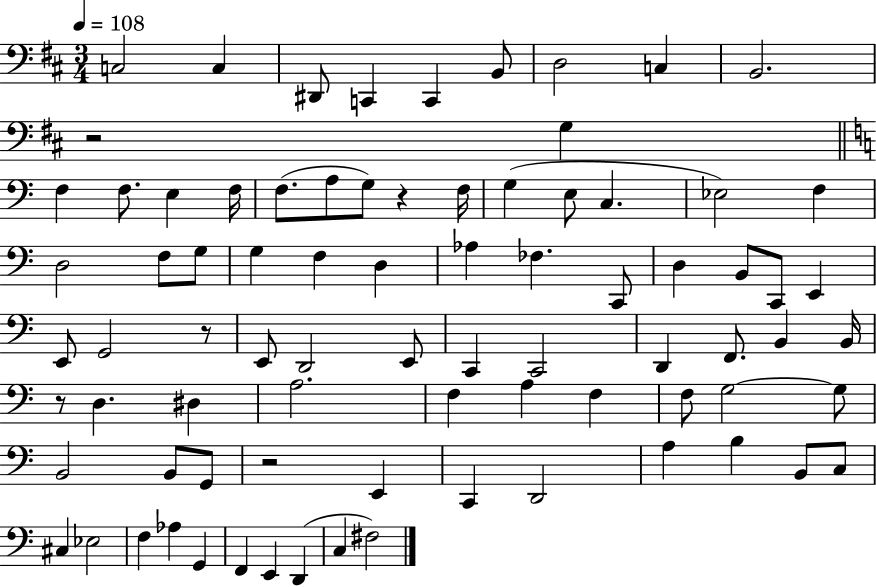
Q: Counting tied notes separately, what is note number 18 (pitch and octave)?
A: F3